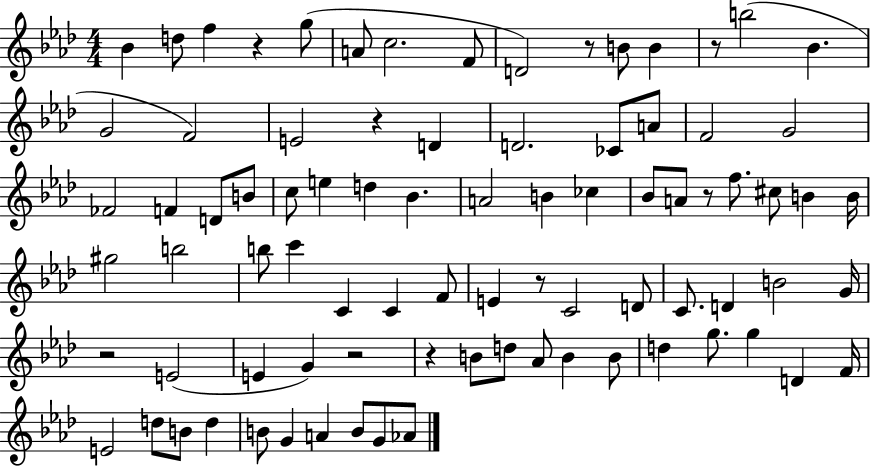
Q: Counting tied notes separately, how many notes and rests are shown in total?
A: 84